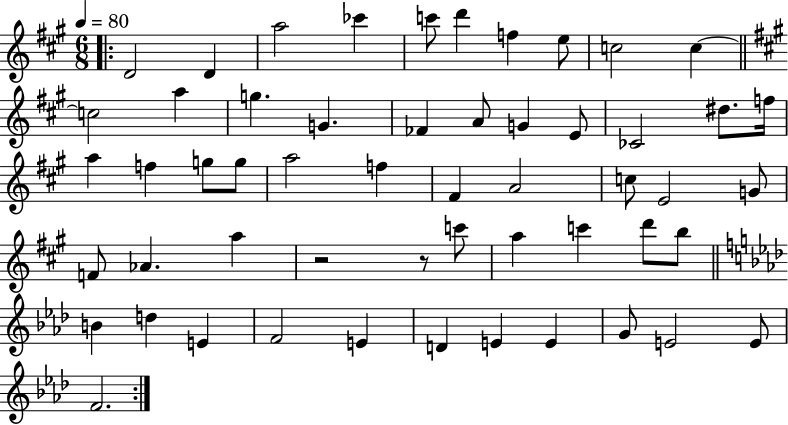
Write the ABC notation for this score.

X:1
T:
M:6/8
L:1/8
Q:1/4=80
K:A
|: D4 D2 | a4 _c'2 | =c' d'2 =f2 e | =c4 =c2- ||
K:A
=c4 a2 | =g3 =G3 | _F2 A =G2 E | _C4 ^d3/2 =f/2 |
a2 =f2 =g =g | a4 =f2 | F2 A4 | =c E4 =G |
=F _A3 =a2 | z4 z =c' | a2 =c'2 d' b ||
K:Fm
=B2 =d2 =E2 | F4 =E2 | =D2 =E2 =E2 | G =E4 =E |
F6 :|